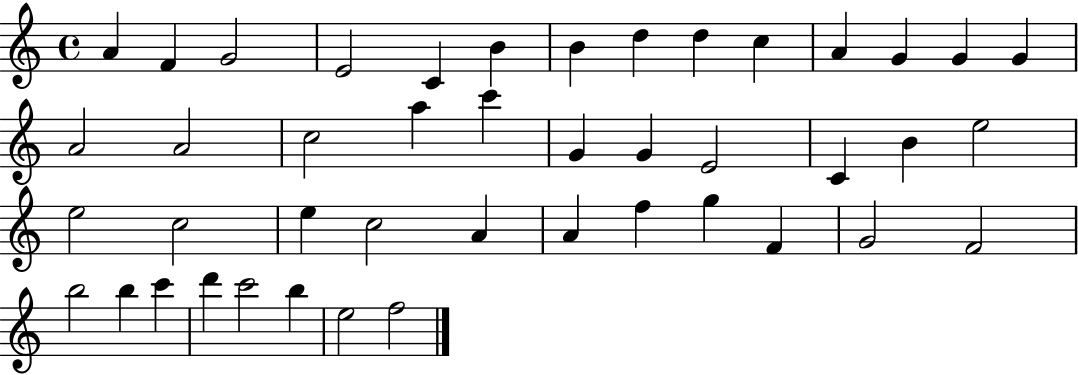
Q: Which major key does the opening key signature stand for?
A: C major